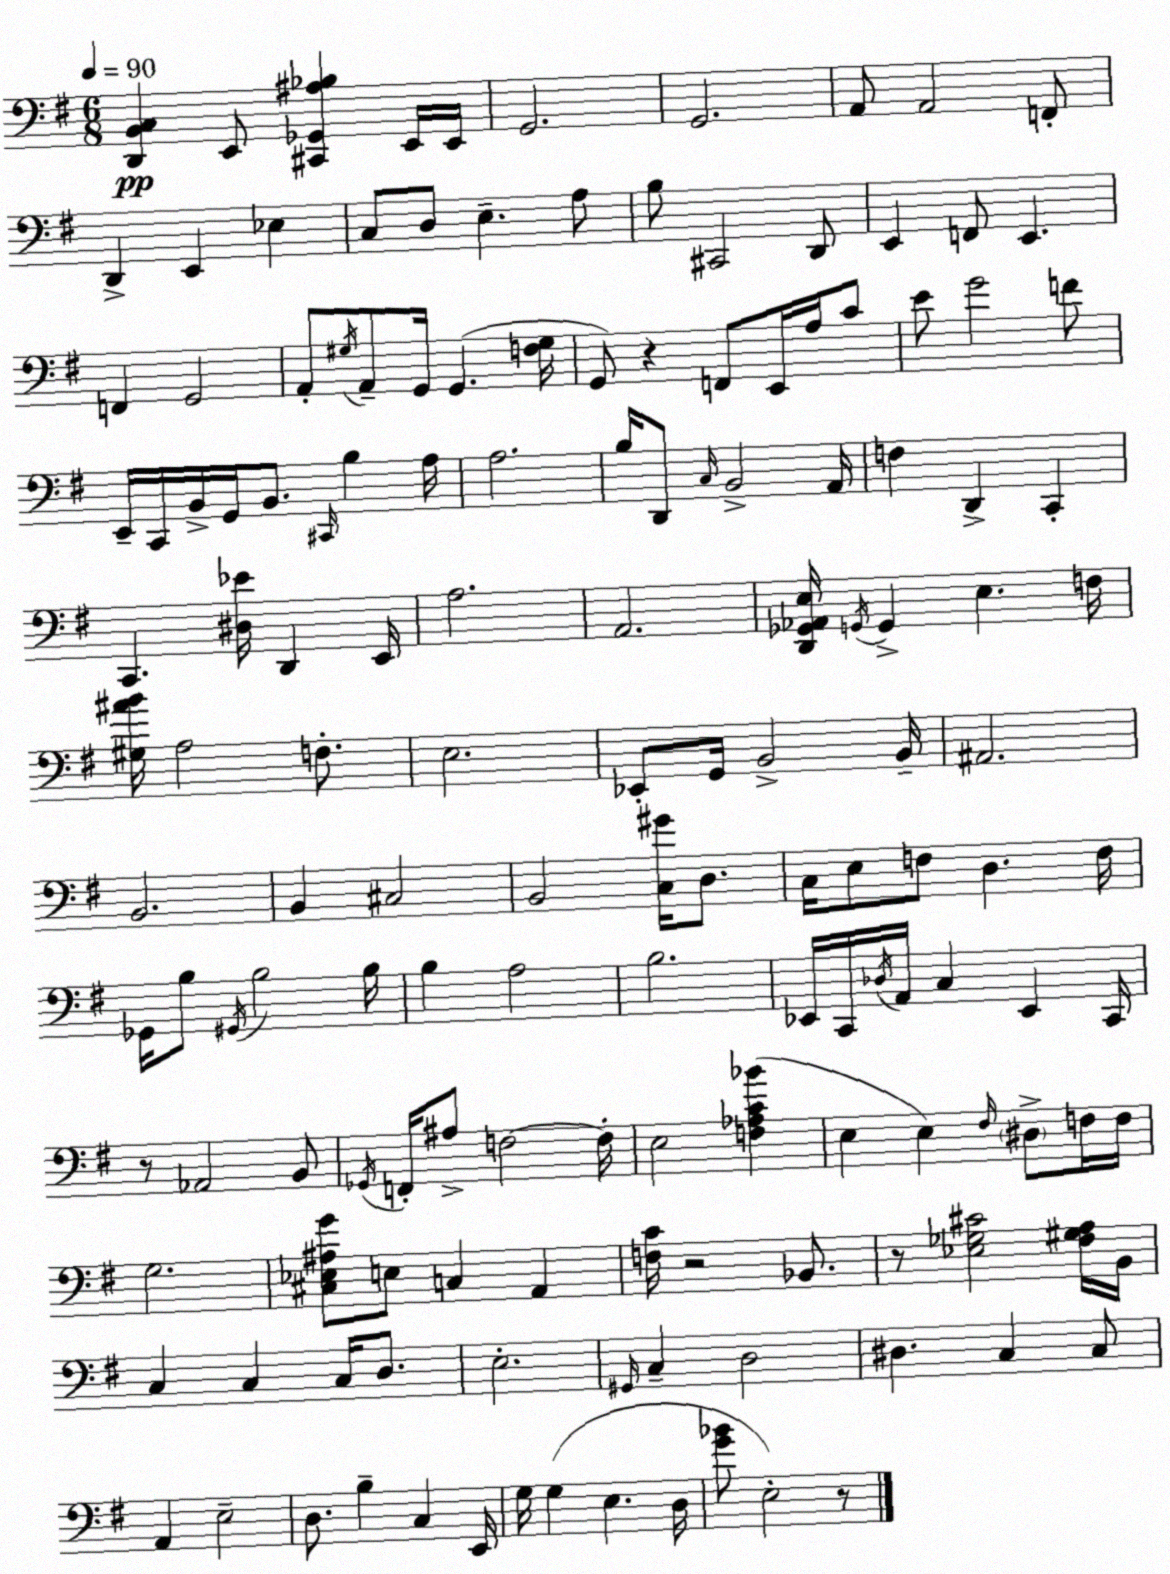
X:1
T:
M:6/8
L:1/8
Q:1/4=90
K:G clef=bass
!pp![D,,B,,C,]2 E,, [^C,,_G,,^A,_B,]2 E,,/2 E,,/2 | G,,6 | G,,6 | A,, A,,4 .=F,, |
!accent!D,,2 E,,2 _E,2 | C, D, !tenuto!E,3 A, | B, ^C,,4 D,, | E,,2 =F,, E,,3 |
=F,,2 G,,4 | .A,, {/^G,/2} !tenuto!A,, =G,,/2 (=G,,3 [=F,^G,]/2 | G,,) z2 =F,, E,,/2 A,/2 C | E G4 =F |
!tenuto!E,,/2 C,,/2 !accent!B,,/2 G,,/2 B,,3/2 {^C,,/2} B,2 A,/2 | A,6 | B,/2 D,, {C,/2} !accent!B,,4 A,,/2 | =F,2 !accent!D,,2 .C,,2 |
C,,3 [^D,_E]/2 =D,,2 =E,,/2 | A,6 | A,,6 | [D,,_G,,_A,,E,]/2 {/=G,,/2} !accent!=G,,2 E,3 =F,/2 |
[^G,^AB]/2 =A,4 .=F,3/2 | E,6 | ._E,, G,,/2 !accent!B,,4 !tenuto!B,,/2 | ^A,,6 |
B,,6 | B,,2 ^C,4 | B,,4 [C,^G]/2 D,3/2 | C,/2 E, =F, D,3 =F,/2 |
_G,,/2 B, {/^G,,/2} B,4 B,/2 | B,2 A,4 | B,6 | _E,,/2 C,,/2 {/_D,/2} A,,/2 C,2 _E,,2 C,,/2 |
z _A,,4 B,, | {/_G,,/2} .=F,,/2 !accent!^A, =F,4- .=F,/2 | E,4 ([=F,_A,C_B]2 | E,2 E,2) {F,/2} !accent!^D, =F,/2 =F,/2 |
G,6 | [^C,_E,^A,G] =E, =C,2 =A,,2 | [=F,C]/2 z4 _B,,3/2 | z [_E,_G,^C]4 [F,^G,A,]/2 B,,/2 |
C,2 C,2 C,/2 D,3/2 | .E,6 | {^G,,/2} !tenuto!C,2 D,4 | ^D,3 C,2 C, |
A,,2 !tenuto!E,4 | D,3/2 !tenuto!B,2 C,2 E,,/2 | G,/2 (G,2 E,3 D,/2 | [G_B] .E,4) z |]